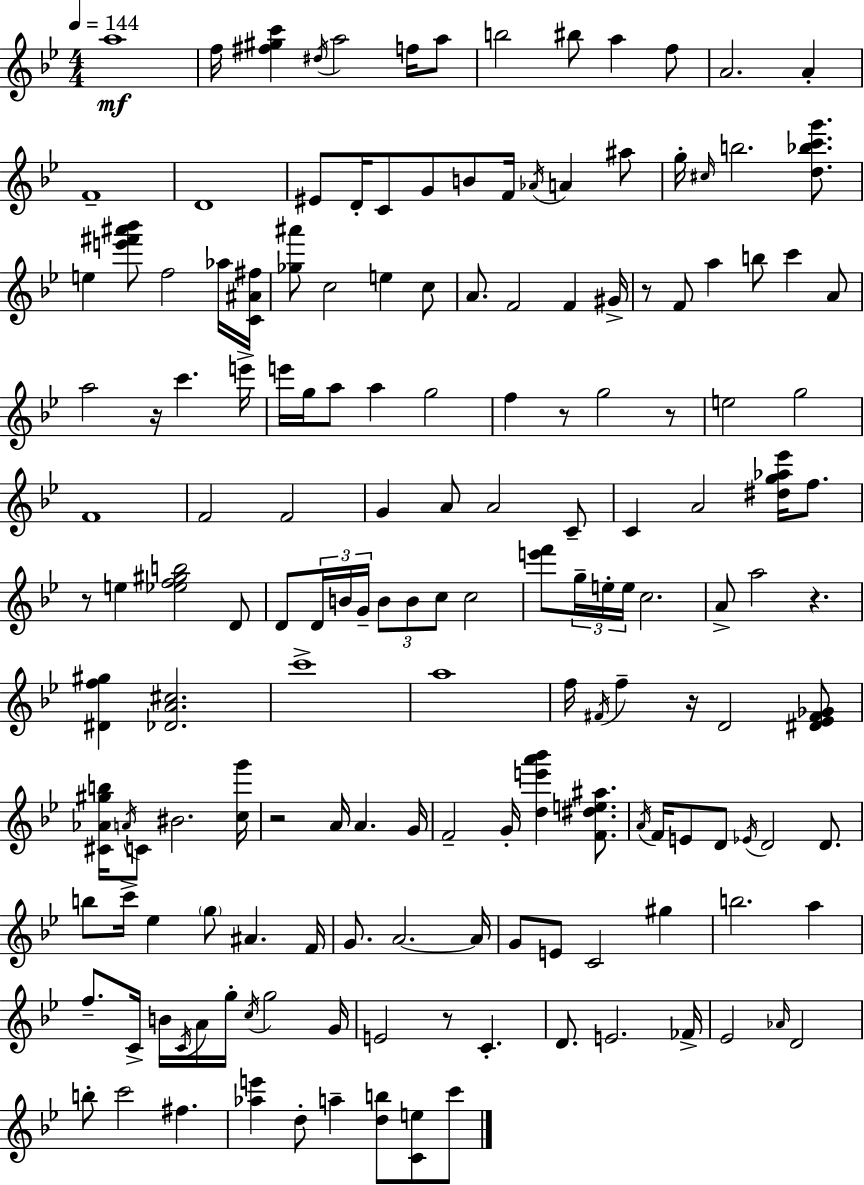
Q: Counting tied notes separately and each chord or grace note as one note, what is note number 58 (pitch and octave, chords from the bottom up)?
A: G5